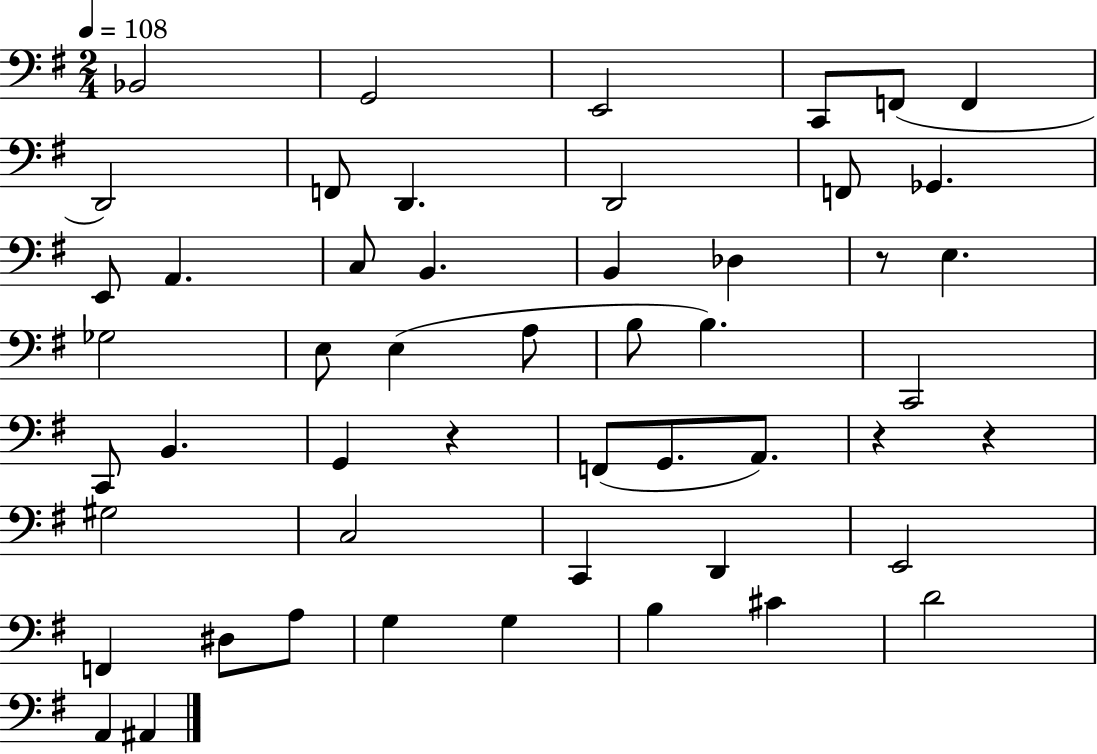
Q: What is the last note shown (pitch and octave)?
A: A#2